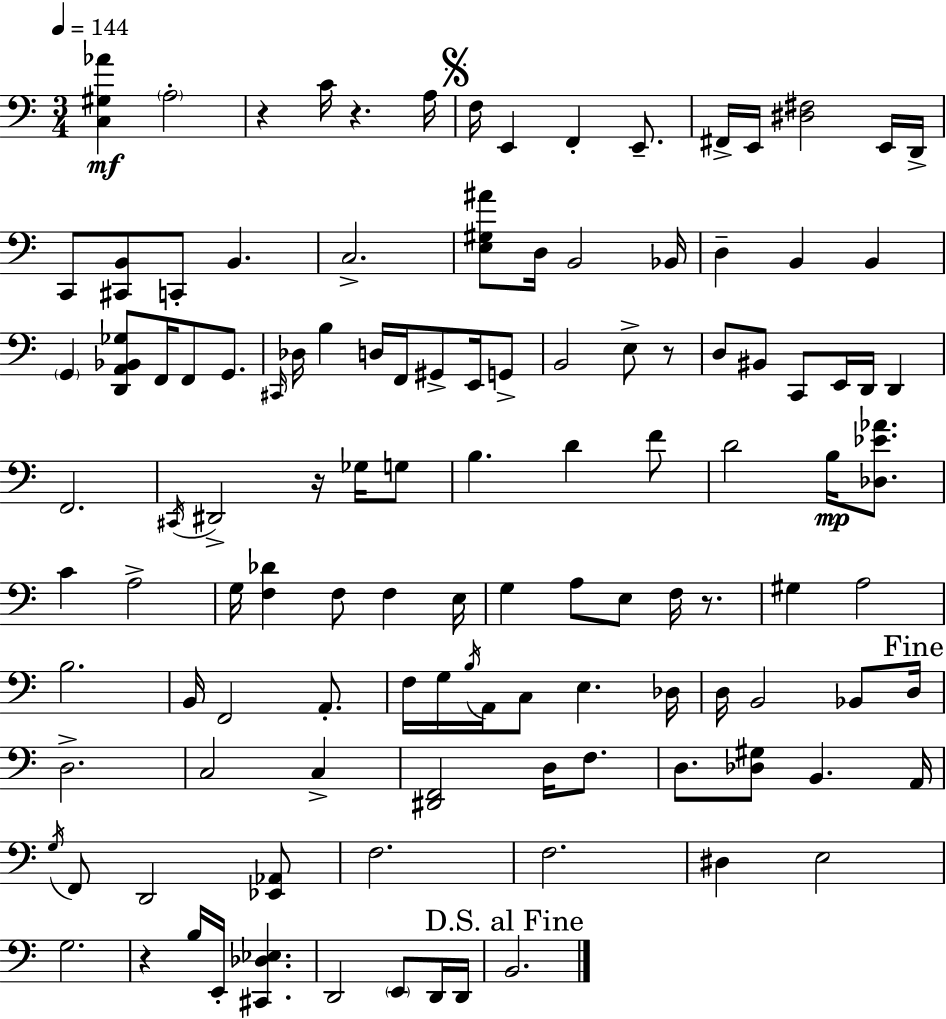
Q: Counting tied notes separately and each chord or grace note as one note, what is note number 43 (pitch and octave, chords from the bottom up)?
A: C2